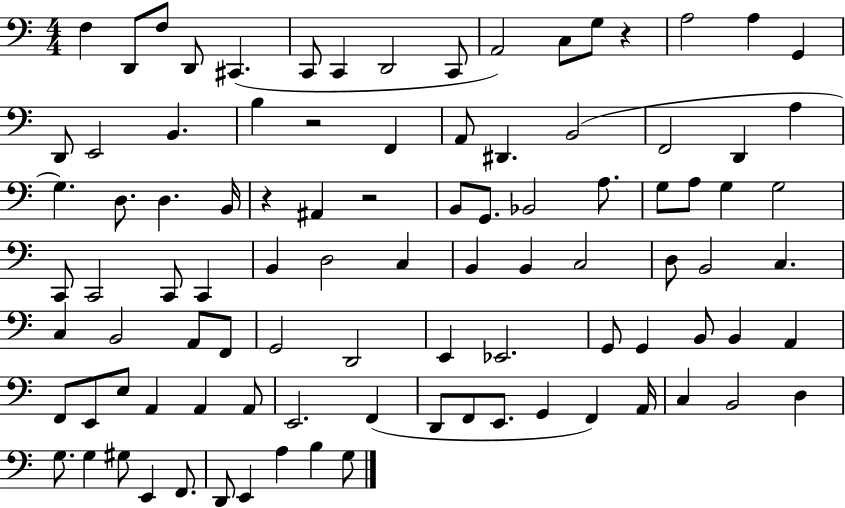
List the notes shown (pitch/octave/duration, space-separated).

F3/q D2/e F3/e D2/e C#2/q. C2/e C2/q D2/h C2/e A2/h C3/e G3/e R/q A3/h A3/q G2/q D2/e E2/h B2/q. B3/q R/h F2/q A2/e D#2/q. B2/h F2/h D2/q A3/q G3/q. D3/e. D3/q. B2/s R/q A#2/q R/h B2/e G2/e. Bb2/h A3/e. G3/e A3/e G3/q G3/h C2/e C2/h C2/e C2/q B2/q D3/h C3/q B2/q B2/q C3/h D3/e B2/h C3/q. C3/q B2/h A2/e F2/e G2/h D2/h E2/q Eb2/h. G2/e G2/q B2/e B2/q A2/q F2/e E2/e E3/e A2/q A2/q A2/e E2/h. F2/q D2/e F2/e E2/e. G2/q F2/q A2/s C3/q B2/h D3/q G3/e. G3/q G#3/e E2/q F2/e. D2/e E2/q A3/q B3/q G3/e